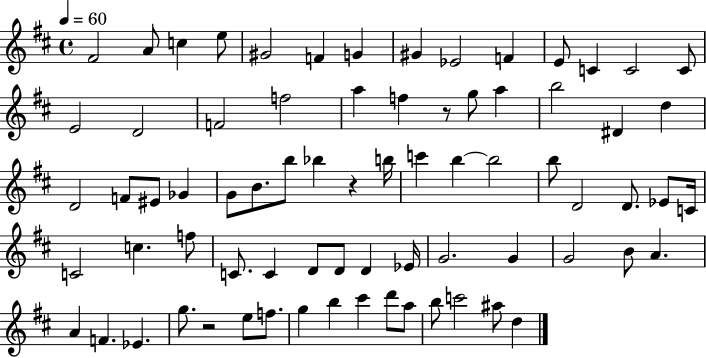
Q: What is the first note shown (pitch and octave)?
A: F#4